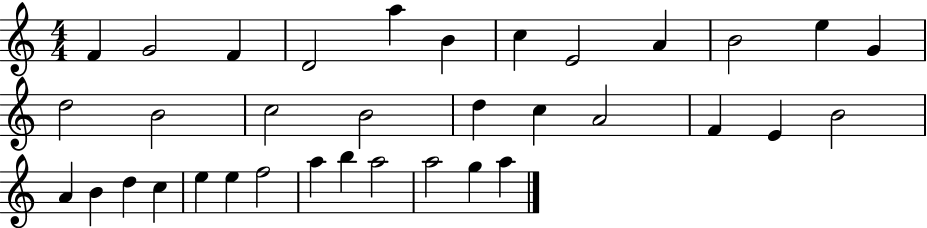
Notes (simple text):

F4/q G4/h F4/q D4/h A5/q B4/q C5/q E4/h A4/q B4/h E5/q G4/q D5/h B4/h C5/h B4/h D5/q C5/q A4/h F4/q E4/q B4/h A4/q B4/q D5/q C5/q E5/q E5/q F5/h A5/q B5/q A5/h A5/h G5/q A5/q